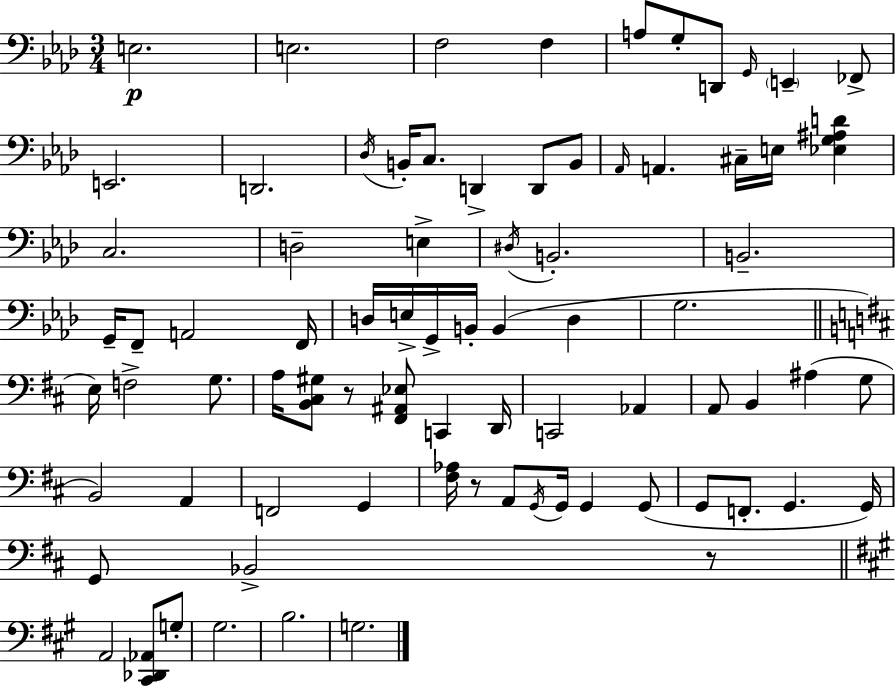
X:1
T:
M:3/4
L:1/8
K:Fm clef=bass
!p!=E,6 | =E,6 | F,4 F,2 | =A, .G, =D,, {G,,/2} !tenuto!=E,,2 !accent!_F,, |
=E,,6 | =D,,6 | {/D,/2} .=B,,/2 C,3/2 !accent!=D,,2 =D,, =B,, | {A,,/2} =A,,3 !tenuto!^C,/2 =E,/2 [_E,G,^A,=D]2 |
C,6 | !tenuto!=D,4 !accent!=E,2 | {/^D,/2} .=B,,6 | !tenuto!=B,,6 |
!tenuto!G,,/2 !tenuto!F,, =A,,4 F,,/2 | =D,/2 !accent!=E,/2 !accent!G,,/2 .=B,,/2 (=B,,2 =D,2 | G,6 ||
K:Bm clef=bass
E,/2) !accent!=F,4 G,3/2 | A,/2 [B,,C,^G,] z [F,,^A,,_E,] =C,,2 D,,/2 | =C,,4 _A,,2 | A,, B,,2 (^A,2 G, |
B,,4) A,,2 | =F,,4 G,,2 | [F,_A,]/2 z =A,, {/G,,/2} G,,/2 G,,2 (G,, | G,, .=F,,3/2 G,,3 G,,/2) |
G,, !accent!_B,,4 z ||
K:A clef=bass
A,,4 [C,,_D,,_A,,] .=G, | G,6 | B,6 | =G,6 |]